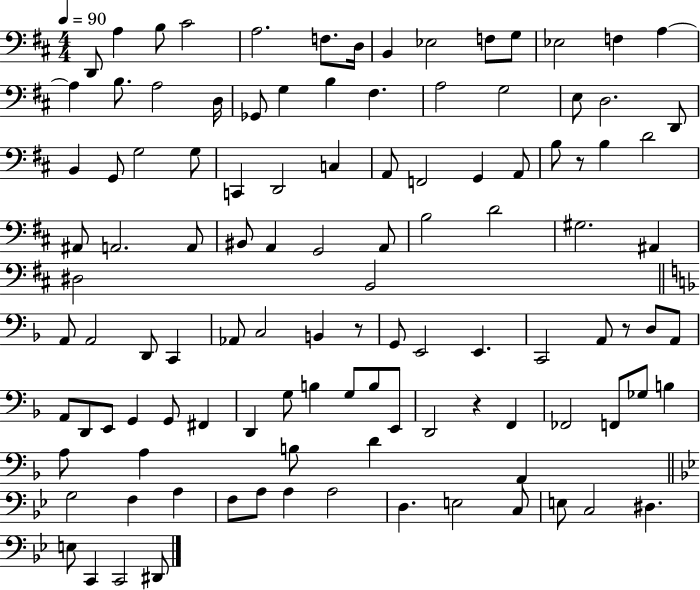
X:1
T:
M:4/4
L:1/8
Q:1/4=90
K:D clef=bass
D,, A,2 B, C4 | A,6 =F,3/2 D,/2 | B,,2 _E,4 =F, G, | _E,4 =F,2 A,2- |
A,2 B,3/2 A,4 D,/2 | _G,, =G,2 B,2 F,3 | A,4 G,4 | E, D,6 D,, |
B,,2 G,, G,4 G, | =C,,2 D,,4 =C,2 | A,, =F,,4 G,,2 A,, | B, z B,2 D4 |
^A,, =A,,6 =A,, | ^B,, A,,2 G,,4 A,, | B,4 D4 | ^G,6 ^A,,2 |
^D,4 B,,4 ||
K:F clef=bass
A,, A,,4 D,, C,,2 | _A,, C,4 =B,,2 z | G,, E,,4 E,,3 | C,,4 A,, z D, A,, |
A,, D,, E,, G,,2 G,, ^F,,2 | D,,2 G, =B,2 G, =B, E,, | D,,4 z2 F,,2 | _F,,4 =F,, _G, =B,2 |
A, A,2 =B, D2 A,,2 ||
K:Bb clef=bass
G,4 F,2 A,2 | F, A, A,2 A,4 | D,3 =E,4 C, | =E, C,4 ^D,3 |
=E, C,,2 C,,4 ^D,, |]